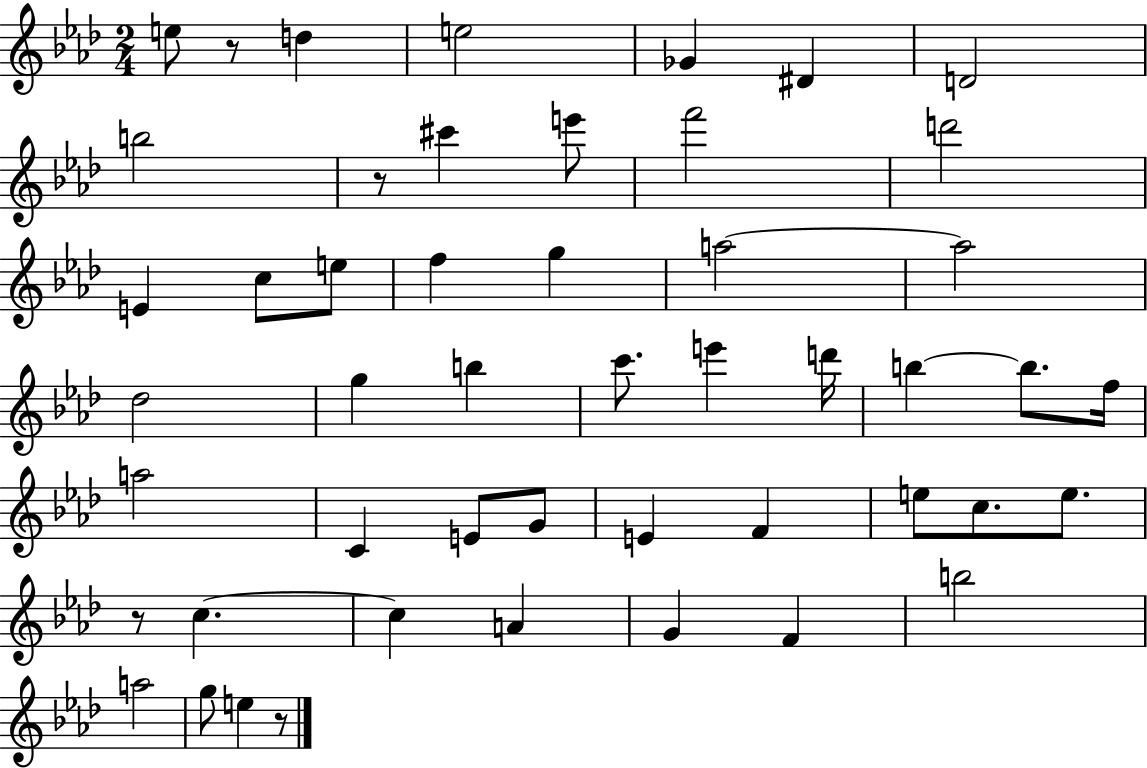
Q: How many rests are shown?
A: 4